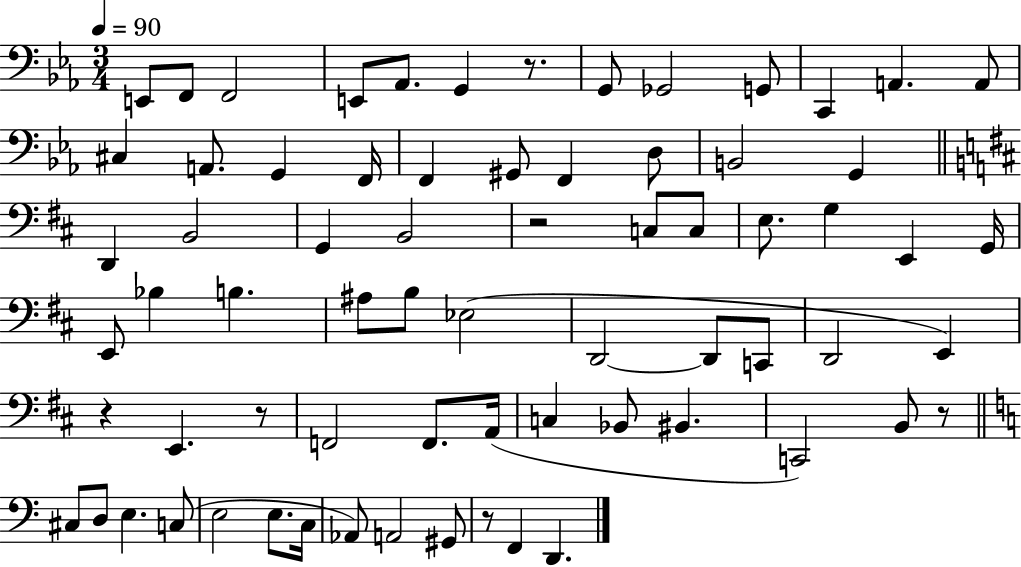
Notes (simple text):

E2/e F2/e F2/h E2/e Ab2/e. G2/q R/e. G2/e Gb2/h G2/e C2/q A2/q. A2/e C#3/q A2/e. G2/q F2/s F2/q G#2/e F2/q D3/e B2/h G2/q D2/q B2/h G2/q B2/h R/h C3/e C3/e E3/e. G3/q E2/q G2/s E2/e Bb3/q B3/q. A#3/e B3/e Eb3/h D2/h D2/e C2/e D2/h E2/q R/q E2/q. R/e F2/h F2/e. A2/s C3/q Bb2/e B#2/q. C2/h B2/e R/e C#3/e D3/e E3/q. C3/e E3/h E3/e. C3/s Ab2/e A2/h G#2/e R/e F2/q D2/q.